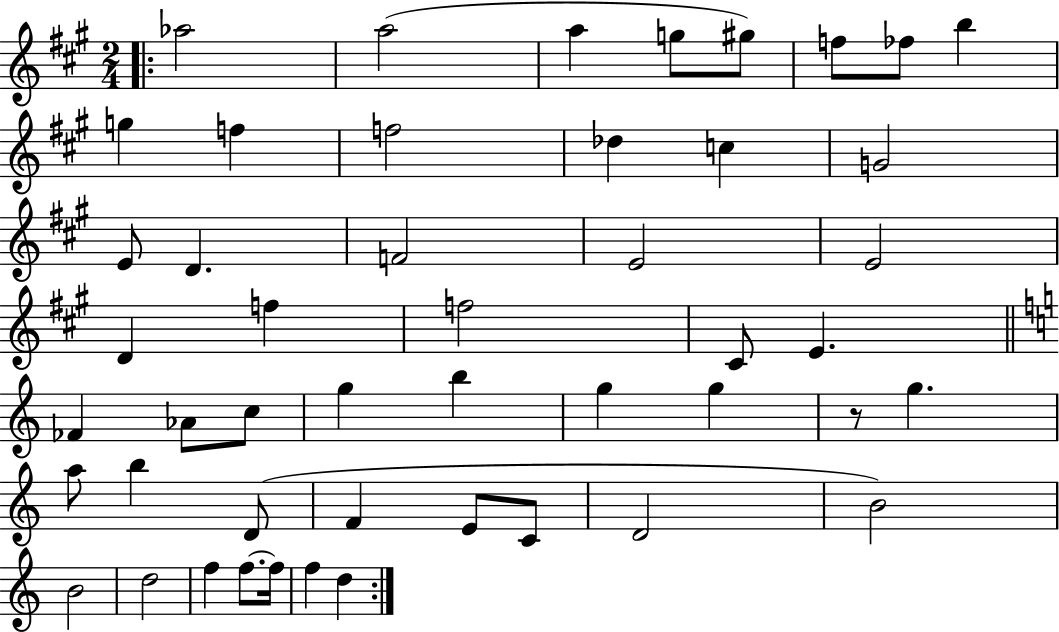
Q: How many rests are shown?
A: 1